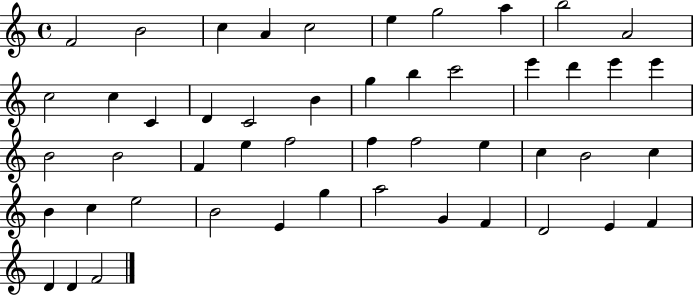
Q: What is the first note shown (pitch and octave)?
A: F4